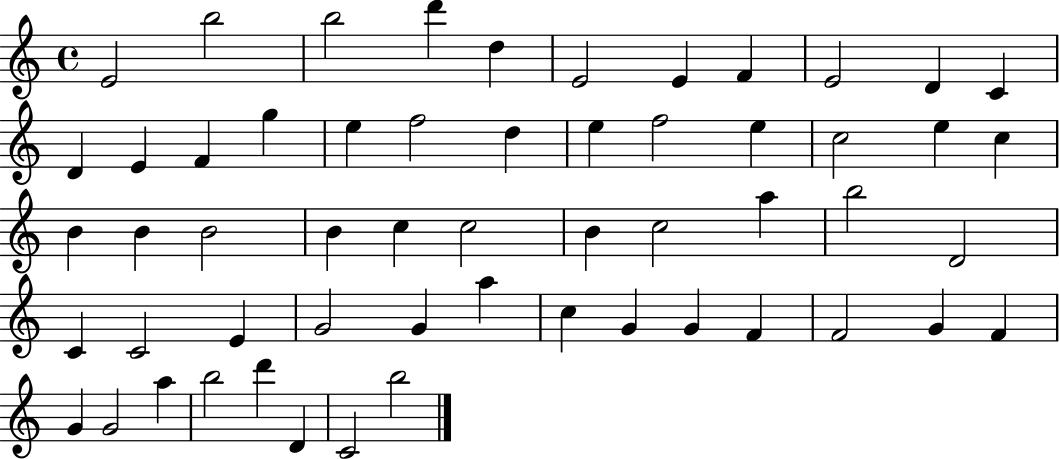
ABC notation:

X:1
T:
M:C
L:1/8
K:C
E4 b4 | b4 d'2 d2 | E4 E2 F2 | E4 D2 C2 |
D2 E2 F2 g2 | e2 f4 d2 | e2 f4 e2 | c4 e2 c2 |
B2 B2 B4 | B2 c2 c4 | B2 c4 a2 | b4 D4 |
C2 C4 E2 | G4 G2 a2 | c2 G2 G2 F2 | F4 G2 F2 |
G2 G4 a2 | b4 d'2 D2 | C4 b4 |]